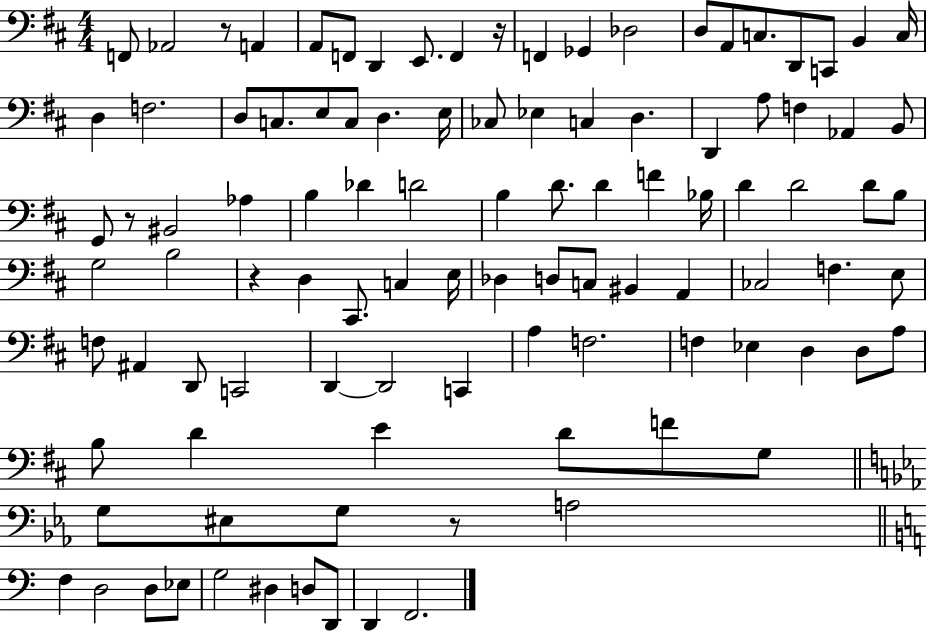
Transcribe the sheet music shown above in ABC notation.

X:1
T:
M:4/4
L:1/8
K:D clef=bass
=F,, _A,,4 z =A,,2 | A,, =F,, D,,2 E,,3/2 =F,,2 z/2 | =F,,2 _G,,2 _D,4 | D, A,, =C,3/2 D,, =C,, B,,2 =C,/2 |
D,2 =F,6 | D, =C,3/2 E, =C, D,3 E,/2 | _C, _E,2 =C,2 D,3 | D,,2 A, =F,2 _A,,2 B,, |
G,, z ^B,,4 _A,2 | B,2 _D2 =D4 | B,2 D3/2 D2 =F2 _B,/2 | D2 D4 D B, |
G,4 B,4 | z2 D,2 C,,3/2 =C,2 E,/2 | _D,2 =D, =C, ^B,,2 A,,2 | _C,4 =F,3 E, |
=F, ^A,,2 D,, =C,,4 | D,,2- D,,4 =C,,2 | A,2 =F,6 | =F,2 _E,2 D,2 D, A, |
B, D2 E2 D =F G, ||
K:Eb clef=bass
G, ^E, G, z =A,4 ||
K:Am clef=bass
F,2 D,4 D, _E, | G,4 ^D,2 =D, =D,, | D,,2 F,,6 |]